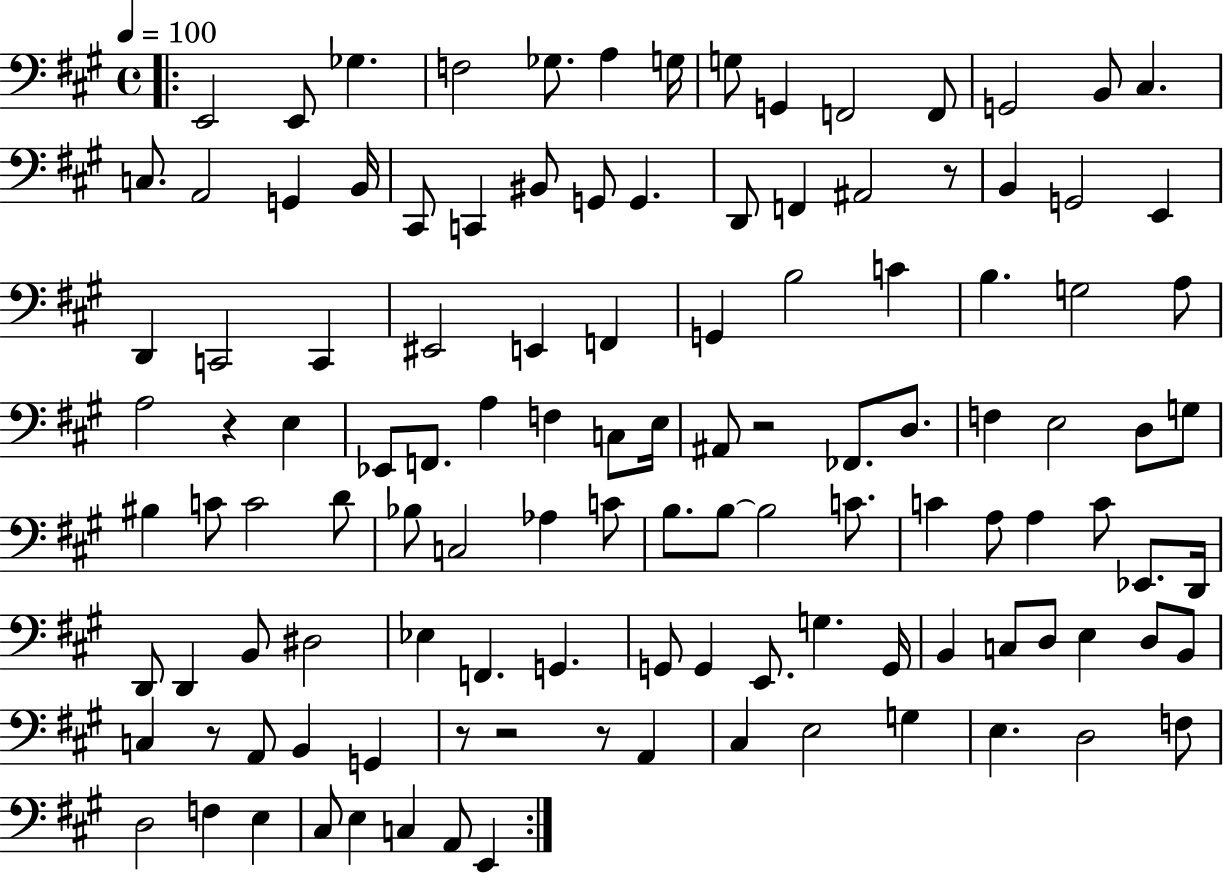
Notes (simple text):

E2/h E2/e Gb3/q. F3/h Gb3/e. A3/q G3/s G3/e G2/q F2/h F2/e G2/h B2/e C#3/q. C3/e. A2/h G2/q B2/s C#2/e C2/q B#2/e G2/e G2/q. D2/e F2/q A#2/h R/e B2/q G2/h E2/q D2/q C2/h C2/q E#2/h E2/q F2/q G2/q B3/h C4/q B3/q. G3/h A3/e A3/h R/q E3/q Eb2/e F2/e. A3/q F3/q C3/e E3/s A#2/e R/h Fb2/e. D3/e. F3/q E3/h D3/e G3/e B#3/q C4/e C4/h D4/e Bb3/e C3/h Ab3/q C4/e B3/e. B3/e B3/h C4/e. C4/q A3/e A3/q C4/e Eb2/e. D2/s D2/e D2/q B2/e D#3/h Eb3/q F2/q. G2/q. G2/e G2/q E2/e. G3/q. G2/s B2/q C3/e D3/e E3/q D3/e B2/e C3/q R/e A2/e B2/q G2/q R/e R/h R/e A2/q C#3/q E3/h G3/q E3/q. D3/h F3/e D3/h F3/q E3/q C#3/e E3/q C3/q A2/e E2/q